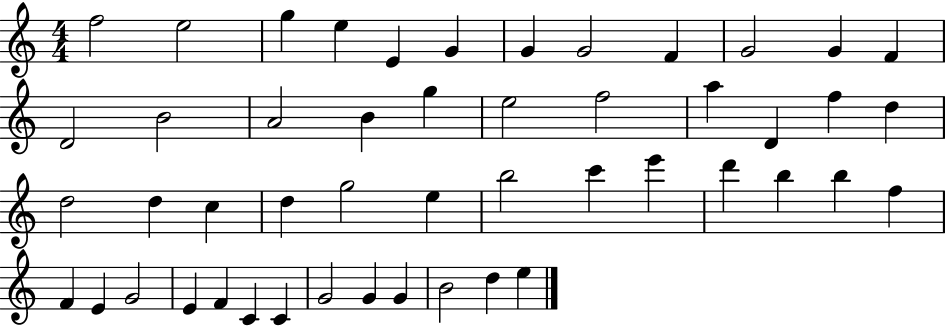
F5/h E5/h G5/q E5/q E4/q G4/q G4/q G4/h F4/q G4/h G4/q F4/q D4/h B4/h A4/h B4/q G5/q E5/h F5/h A5/q D4/q F5/q D5/q D5/h D5/q C5/q D5/q G5/h E5/q B5/h C6/q E6/q D6/q B5/q B5/q F5/q F4/q E4/q G4/h E4/q F4/q C4/q C4/q G4/h G4/q G4/q B4/h D5/q E5/q